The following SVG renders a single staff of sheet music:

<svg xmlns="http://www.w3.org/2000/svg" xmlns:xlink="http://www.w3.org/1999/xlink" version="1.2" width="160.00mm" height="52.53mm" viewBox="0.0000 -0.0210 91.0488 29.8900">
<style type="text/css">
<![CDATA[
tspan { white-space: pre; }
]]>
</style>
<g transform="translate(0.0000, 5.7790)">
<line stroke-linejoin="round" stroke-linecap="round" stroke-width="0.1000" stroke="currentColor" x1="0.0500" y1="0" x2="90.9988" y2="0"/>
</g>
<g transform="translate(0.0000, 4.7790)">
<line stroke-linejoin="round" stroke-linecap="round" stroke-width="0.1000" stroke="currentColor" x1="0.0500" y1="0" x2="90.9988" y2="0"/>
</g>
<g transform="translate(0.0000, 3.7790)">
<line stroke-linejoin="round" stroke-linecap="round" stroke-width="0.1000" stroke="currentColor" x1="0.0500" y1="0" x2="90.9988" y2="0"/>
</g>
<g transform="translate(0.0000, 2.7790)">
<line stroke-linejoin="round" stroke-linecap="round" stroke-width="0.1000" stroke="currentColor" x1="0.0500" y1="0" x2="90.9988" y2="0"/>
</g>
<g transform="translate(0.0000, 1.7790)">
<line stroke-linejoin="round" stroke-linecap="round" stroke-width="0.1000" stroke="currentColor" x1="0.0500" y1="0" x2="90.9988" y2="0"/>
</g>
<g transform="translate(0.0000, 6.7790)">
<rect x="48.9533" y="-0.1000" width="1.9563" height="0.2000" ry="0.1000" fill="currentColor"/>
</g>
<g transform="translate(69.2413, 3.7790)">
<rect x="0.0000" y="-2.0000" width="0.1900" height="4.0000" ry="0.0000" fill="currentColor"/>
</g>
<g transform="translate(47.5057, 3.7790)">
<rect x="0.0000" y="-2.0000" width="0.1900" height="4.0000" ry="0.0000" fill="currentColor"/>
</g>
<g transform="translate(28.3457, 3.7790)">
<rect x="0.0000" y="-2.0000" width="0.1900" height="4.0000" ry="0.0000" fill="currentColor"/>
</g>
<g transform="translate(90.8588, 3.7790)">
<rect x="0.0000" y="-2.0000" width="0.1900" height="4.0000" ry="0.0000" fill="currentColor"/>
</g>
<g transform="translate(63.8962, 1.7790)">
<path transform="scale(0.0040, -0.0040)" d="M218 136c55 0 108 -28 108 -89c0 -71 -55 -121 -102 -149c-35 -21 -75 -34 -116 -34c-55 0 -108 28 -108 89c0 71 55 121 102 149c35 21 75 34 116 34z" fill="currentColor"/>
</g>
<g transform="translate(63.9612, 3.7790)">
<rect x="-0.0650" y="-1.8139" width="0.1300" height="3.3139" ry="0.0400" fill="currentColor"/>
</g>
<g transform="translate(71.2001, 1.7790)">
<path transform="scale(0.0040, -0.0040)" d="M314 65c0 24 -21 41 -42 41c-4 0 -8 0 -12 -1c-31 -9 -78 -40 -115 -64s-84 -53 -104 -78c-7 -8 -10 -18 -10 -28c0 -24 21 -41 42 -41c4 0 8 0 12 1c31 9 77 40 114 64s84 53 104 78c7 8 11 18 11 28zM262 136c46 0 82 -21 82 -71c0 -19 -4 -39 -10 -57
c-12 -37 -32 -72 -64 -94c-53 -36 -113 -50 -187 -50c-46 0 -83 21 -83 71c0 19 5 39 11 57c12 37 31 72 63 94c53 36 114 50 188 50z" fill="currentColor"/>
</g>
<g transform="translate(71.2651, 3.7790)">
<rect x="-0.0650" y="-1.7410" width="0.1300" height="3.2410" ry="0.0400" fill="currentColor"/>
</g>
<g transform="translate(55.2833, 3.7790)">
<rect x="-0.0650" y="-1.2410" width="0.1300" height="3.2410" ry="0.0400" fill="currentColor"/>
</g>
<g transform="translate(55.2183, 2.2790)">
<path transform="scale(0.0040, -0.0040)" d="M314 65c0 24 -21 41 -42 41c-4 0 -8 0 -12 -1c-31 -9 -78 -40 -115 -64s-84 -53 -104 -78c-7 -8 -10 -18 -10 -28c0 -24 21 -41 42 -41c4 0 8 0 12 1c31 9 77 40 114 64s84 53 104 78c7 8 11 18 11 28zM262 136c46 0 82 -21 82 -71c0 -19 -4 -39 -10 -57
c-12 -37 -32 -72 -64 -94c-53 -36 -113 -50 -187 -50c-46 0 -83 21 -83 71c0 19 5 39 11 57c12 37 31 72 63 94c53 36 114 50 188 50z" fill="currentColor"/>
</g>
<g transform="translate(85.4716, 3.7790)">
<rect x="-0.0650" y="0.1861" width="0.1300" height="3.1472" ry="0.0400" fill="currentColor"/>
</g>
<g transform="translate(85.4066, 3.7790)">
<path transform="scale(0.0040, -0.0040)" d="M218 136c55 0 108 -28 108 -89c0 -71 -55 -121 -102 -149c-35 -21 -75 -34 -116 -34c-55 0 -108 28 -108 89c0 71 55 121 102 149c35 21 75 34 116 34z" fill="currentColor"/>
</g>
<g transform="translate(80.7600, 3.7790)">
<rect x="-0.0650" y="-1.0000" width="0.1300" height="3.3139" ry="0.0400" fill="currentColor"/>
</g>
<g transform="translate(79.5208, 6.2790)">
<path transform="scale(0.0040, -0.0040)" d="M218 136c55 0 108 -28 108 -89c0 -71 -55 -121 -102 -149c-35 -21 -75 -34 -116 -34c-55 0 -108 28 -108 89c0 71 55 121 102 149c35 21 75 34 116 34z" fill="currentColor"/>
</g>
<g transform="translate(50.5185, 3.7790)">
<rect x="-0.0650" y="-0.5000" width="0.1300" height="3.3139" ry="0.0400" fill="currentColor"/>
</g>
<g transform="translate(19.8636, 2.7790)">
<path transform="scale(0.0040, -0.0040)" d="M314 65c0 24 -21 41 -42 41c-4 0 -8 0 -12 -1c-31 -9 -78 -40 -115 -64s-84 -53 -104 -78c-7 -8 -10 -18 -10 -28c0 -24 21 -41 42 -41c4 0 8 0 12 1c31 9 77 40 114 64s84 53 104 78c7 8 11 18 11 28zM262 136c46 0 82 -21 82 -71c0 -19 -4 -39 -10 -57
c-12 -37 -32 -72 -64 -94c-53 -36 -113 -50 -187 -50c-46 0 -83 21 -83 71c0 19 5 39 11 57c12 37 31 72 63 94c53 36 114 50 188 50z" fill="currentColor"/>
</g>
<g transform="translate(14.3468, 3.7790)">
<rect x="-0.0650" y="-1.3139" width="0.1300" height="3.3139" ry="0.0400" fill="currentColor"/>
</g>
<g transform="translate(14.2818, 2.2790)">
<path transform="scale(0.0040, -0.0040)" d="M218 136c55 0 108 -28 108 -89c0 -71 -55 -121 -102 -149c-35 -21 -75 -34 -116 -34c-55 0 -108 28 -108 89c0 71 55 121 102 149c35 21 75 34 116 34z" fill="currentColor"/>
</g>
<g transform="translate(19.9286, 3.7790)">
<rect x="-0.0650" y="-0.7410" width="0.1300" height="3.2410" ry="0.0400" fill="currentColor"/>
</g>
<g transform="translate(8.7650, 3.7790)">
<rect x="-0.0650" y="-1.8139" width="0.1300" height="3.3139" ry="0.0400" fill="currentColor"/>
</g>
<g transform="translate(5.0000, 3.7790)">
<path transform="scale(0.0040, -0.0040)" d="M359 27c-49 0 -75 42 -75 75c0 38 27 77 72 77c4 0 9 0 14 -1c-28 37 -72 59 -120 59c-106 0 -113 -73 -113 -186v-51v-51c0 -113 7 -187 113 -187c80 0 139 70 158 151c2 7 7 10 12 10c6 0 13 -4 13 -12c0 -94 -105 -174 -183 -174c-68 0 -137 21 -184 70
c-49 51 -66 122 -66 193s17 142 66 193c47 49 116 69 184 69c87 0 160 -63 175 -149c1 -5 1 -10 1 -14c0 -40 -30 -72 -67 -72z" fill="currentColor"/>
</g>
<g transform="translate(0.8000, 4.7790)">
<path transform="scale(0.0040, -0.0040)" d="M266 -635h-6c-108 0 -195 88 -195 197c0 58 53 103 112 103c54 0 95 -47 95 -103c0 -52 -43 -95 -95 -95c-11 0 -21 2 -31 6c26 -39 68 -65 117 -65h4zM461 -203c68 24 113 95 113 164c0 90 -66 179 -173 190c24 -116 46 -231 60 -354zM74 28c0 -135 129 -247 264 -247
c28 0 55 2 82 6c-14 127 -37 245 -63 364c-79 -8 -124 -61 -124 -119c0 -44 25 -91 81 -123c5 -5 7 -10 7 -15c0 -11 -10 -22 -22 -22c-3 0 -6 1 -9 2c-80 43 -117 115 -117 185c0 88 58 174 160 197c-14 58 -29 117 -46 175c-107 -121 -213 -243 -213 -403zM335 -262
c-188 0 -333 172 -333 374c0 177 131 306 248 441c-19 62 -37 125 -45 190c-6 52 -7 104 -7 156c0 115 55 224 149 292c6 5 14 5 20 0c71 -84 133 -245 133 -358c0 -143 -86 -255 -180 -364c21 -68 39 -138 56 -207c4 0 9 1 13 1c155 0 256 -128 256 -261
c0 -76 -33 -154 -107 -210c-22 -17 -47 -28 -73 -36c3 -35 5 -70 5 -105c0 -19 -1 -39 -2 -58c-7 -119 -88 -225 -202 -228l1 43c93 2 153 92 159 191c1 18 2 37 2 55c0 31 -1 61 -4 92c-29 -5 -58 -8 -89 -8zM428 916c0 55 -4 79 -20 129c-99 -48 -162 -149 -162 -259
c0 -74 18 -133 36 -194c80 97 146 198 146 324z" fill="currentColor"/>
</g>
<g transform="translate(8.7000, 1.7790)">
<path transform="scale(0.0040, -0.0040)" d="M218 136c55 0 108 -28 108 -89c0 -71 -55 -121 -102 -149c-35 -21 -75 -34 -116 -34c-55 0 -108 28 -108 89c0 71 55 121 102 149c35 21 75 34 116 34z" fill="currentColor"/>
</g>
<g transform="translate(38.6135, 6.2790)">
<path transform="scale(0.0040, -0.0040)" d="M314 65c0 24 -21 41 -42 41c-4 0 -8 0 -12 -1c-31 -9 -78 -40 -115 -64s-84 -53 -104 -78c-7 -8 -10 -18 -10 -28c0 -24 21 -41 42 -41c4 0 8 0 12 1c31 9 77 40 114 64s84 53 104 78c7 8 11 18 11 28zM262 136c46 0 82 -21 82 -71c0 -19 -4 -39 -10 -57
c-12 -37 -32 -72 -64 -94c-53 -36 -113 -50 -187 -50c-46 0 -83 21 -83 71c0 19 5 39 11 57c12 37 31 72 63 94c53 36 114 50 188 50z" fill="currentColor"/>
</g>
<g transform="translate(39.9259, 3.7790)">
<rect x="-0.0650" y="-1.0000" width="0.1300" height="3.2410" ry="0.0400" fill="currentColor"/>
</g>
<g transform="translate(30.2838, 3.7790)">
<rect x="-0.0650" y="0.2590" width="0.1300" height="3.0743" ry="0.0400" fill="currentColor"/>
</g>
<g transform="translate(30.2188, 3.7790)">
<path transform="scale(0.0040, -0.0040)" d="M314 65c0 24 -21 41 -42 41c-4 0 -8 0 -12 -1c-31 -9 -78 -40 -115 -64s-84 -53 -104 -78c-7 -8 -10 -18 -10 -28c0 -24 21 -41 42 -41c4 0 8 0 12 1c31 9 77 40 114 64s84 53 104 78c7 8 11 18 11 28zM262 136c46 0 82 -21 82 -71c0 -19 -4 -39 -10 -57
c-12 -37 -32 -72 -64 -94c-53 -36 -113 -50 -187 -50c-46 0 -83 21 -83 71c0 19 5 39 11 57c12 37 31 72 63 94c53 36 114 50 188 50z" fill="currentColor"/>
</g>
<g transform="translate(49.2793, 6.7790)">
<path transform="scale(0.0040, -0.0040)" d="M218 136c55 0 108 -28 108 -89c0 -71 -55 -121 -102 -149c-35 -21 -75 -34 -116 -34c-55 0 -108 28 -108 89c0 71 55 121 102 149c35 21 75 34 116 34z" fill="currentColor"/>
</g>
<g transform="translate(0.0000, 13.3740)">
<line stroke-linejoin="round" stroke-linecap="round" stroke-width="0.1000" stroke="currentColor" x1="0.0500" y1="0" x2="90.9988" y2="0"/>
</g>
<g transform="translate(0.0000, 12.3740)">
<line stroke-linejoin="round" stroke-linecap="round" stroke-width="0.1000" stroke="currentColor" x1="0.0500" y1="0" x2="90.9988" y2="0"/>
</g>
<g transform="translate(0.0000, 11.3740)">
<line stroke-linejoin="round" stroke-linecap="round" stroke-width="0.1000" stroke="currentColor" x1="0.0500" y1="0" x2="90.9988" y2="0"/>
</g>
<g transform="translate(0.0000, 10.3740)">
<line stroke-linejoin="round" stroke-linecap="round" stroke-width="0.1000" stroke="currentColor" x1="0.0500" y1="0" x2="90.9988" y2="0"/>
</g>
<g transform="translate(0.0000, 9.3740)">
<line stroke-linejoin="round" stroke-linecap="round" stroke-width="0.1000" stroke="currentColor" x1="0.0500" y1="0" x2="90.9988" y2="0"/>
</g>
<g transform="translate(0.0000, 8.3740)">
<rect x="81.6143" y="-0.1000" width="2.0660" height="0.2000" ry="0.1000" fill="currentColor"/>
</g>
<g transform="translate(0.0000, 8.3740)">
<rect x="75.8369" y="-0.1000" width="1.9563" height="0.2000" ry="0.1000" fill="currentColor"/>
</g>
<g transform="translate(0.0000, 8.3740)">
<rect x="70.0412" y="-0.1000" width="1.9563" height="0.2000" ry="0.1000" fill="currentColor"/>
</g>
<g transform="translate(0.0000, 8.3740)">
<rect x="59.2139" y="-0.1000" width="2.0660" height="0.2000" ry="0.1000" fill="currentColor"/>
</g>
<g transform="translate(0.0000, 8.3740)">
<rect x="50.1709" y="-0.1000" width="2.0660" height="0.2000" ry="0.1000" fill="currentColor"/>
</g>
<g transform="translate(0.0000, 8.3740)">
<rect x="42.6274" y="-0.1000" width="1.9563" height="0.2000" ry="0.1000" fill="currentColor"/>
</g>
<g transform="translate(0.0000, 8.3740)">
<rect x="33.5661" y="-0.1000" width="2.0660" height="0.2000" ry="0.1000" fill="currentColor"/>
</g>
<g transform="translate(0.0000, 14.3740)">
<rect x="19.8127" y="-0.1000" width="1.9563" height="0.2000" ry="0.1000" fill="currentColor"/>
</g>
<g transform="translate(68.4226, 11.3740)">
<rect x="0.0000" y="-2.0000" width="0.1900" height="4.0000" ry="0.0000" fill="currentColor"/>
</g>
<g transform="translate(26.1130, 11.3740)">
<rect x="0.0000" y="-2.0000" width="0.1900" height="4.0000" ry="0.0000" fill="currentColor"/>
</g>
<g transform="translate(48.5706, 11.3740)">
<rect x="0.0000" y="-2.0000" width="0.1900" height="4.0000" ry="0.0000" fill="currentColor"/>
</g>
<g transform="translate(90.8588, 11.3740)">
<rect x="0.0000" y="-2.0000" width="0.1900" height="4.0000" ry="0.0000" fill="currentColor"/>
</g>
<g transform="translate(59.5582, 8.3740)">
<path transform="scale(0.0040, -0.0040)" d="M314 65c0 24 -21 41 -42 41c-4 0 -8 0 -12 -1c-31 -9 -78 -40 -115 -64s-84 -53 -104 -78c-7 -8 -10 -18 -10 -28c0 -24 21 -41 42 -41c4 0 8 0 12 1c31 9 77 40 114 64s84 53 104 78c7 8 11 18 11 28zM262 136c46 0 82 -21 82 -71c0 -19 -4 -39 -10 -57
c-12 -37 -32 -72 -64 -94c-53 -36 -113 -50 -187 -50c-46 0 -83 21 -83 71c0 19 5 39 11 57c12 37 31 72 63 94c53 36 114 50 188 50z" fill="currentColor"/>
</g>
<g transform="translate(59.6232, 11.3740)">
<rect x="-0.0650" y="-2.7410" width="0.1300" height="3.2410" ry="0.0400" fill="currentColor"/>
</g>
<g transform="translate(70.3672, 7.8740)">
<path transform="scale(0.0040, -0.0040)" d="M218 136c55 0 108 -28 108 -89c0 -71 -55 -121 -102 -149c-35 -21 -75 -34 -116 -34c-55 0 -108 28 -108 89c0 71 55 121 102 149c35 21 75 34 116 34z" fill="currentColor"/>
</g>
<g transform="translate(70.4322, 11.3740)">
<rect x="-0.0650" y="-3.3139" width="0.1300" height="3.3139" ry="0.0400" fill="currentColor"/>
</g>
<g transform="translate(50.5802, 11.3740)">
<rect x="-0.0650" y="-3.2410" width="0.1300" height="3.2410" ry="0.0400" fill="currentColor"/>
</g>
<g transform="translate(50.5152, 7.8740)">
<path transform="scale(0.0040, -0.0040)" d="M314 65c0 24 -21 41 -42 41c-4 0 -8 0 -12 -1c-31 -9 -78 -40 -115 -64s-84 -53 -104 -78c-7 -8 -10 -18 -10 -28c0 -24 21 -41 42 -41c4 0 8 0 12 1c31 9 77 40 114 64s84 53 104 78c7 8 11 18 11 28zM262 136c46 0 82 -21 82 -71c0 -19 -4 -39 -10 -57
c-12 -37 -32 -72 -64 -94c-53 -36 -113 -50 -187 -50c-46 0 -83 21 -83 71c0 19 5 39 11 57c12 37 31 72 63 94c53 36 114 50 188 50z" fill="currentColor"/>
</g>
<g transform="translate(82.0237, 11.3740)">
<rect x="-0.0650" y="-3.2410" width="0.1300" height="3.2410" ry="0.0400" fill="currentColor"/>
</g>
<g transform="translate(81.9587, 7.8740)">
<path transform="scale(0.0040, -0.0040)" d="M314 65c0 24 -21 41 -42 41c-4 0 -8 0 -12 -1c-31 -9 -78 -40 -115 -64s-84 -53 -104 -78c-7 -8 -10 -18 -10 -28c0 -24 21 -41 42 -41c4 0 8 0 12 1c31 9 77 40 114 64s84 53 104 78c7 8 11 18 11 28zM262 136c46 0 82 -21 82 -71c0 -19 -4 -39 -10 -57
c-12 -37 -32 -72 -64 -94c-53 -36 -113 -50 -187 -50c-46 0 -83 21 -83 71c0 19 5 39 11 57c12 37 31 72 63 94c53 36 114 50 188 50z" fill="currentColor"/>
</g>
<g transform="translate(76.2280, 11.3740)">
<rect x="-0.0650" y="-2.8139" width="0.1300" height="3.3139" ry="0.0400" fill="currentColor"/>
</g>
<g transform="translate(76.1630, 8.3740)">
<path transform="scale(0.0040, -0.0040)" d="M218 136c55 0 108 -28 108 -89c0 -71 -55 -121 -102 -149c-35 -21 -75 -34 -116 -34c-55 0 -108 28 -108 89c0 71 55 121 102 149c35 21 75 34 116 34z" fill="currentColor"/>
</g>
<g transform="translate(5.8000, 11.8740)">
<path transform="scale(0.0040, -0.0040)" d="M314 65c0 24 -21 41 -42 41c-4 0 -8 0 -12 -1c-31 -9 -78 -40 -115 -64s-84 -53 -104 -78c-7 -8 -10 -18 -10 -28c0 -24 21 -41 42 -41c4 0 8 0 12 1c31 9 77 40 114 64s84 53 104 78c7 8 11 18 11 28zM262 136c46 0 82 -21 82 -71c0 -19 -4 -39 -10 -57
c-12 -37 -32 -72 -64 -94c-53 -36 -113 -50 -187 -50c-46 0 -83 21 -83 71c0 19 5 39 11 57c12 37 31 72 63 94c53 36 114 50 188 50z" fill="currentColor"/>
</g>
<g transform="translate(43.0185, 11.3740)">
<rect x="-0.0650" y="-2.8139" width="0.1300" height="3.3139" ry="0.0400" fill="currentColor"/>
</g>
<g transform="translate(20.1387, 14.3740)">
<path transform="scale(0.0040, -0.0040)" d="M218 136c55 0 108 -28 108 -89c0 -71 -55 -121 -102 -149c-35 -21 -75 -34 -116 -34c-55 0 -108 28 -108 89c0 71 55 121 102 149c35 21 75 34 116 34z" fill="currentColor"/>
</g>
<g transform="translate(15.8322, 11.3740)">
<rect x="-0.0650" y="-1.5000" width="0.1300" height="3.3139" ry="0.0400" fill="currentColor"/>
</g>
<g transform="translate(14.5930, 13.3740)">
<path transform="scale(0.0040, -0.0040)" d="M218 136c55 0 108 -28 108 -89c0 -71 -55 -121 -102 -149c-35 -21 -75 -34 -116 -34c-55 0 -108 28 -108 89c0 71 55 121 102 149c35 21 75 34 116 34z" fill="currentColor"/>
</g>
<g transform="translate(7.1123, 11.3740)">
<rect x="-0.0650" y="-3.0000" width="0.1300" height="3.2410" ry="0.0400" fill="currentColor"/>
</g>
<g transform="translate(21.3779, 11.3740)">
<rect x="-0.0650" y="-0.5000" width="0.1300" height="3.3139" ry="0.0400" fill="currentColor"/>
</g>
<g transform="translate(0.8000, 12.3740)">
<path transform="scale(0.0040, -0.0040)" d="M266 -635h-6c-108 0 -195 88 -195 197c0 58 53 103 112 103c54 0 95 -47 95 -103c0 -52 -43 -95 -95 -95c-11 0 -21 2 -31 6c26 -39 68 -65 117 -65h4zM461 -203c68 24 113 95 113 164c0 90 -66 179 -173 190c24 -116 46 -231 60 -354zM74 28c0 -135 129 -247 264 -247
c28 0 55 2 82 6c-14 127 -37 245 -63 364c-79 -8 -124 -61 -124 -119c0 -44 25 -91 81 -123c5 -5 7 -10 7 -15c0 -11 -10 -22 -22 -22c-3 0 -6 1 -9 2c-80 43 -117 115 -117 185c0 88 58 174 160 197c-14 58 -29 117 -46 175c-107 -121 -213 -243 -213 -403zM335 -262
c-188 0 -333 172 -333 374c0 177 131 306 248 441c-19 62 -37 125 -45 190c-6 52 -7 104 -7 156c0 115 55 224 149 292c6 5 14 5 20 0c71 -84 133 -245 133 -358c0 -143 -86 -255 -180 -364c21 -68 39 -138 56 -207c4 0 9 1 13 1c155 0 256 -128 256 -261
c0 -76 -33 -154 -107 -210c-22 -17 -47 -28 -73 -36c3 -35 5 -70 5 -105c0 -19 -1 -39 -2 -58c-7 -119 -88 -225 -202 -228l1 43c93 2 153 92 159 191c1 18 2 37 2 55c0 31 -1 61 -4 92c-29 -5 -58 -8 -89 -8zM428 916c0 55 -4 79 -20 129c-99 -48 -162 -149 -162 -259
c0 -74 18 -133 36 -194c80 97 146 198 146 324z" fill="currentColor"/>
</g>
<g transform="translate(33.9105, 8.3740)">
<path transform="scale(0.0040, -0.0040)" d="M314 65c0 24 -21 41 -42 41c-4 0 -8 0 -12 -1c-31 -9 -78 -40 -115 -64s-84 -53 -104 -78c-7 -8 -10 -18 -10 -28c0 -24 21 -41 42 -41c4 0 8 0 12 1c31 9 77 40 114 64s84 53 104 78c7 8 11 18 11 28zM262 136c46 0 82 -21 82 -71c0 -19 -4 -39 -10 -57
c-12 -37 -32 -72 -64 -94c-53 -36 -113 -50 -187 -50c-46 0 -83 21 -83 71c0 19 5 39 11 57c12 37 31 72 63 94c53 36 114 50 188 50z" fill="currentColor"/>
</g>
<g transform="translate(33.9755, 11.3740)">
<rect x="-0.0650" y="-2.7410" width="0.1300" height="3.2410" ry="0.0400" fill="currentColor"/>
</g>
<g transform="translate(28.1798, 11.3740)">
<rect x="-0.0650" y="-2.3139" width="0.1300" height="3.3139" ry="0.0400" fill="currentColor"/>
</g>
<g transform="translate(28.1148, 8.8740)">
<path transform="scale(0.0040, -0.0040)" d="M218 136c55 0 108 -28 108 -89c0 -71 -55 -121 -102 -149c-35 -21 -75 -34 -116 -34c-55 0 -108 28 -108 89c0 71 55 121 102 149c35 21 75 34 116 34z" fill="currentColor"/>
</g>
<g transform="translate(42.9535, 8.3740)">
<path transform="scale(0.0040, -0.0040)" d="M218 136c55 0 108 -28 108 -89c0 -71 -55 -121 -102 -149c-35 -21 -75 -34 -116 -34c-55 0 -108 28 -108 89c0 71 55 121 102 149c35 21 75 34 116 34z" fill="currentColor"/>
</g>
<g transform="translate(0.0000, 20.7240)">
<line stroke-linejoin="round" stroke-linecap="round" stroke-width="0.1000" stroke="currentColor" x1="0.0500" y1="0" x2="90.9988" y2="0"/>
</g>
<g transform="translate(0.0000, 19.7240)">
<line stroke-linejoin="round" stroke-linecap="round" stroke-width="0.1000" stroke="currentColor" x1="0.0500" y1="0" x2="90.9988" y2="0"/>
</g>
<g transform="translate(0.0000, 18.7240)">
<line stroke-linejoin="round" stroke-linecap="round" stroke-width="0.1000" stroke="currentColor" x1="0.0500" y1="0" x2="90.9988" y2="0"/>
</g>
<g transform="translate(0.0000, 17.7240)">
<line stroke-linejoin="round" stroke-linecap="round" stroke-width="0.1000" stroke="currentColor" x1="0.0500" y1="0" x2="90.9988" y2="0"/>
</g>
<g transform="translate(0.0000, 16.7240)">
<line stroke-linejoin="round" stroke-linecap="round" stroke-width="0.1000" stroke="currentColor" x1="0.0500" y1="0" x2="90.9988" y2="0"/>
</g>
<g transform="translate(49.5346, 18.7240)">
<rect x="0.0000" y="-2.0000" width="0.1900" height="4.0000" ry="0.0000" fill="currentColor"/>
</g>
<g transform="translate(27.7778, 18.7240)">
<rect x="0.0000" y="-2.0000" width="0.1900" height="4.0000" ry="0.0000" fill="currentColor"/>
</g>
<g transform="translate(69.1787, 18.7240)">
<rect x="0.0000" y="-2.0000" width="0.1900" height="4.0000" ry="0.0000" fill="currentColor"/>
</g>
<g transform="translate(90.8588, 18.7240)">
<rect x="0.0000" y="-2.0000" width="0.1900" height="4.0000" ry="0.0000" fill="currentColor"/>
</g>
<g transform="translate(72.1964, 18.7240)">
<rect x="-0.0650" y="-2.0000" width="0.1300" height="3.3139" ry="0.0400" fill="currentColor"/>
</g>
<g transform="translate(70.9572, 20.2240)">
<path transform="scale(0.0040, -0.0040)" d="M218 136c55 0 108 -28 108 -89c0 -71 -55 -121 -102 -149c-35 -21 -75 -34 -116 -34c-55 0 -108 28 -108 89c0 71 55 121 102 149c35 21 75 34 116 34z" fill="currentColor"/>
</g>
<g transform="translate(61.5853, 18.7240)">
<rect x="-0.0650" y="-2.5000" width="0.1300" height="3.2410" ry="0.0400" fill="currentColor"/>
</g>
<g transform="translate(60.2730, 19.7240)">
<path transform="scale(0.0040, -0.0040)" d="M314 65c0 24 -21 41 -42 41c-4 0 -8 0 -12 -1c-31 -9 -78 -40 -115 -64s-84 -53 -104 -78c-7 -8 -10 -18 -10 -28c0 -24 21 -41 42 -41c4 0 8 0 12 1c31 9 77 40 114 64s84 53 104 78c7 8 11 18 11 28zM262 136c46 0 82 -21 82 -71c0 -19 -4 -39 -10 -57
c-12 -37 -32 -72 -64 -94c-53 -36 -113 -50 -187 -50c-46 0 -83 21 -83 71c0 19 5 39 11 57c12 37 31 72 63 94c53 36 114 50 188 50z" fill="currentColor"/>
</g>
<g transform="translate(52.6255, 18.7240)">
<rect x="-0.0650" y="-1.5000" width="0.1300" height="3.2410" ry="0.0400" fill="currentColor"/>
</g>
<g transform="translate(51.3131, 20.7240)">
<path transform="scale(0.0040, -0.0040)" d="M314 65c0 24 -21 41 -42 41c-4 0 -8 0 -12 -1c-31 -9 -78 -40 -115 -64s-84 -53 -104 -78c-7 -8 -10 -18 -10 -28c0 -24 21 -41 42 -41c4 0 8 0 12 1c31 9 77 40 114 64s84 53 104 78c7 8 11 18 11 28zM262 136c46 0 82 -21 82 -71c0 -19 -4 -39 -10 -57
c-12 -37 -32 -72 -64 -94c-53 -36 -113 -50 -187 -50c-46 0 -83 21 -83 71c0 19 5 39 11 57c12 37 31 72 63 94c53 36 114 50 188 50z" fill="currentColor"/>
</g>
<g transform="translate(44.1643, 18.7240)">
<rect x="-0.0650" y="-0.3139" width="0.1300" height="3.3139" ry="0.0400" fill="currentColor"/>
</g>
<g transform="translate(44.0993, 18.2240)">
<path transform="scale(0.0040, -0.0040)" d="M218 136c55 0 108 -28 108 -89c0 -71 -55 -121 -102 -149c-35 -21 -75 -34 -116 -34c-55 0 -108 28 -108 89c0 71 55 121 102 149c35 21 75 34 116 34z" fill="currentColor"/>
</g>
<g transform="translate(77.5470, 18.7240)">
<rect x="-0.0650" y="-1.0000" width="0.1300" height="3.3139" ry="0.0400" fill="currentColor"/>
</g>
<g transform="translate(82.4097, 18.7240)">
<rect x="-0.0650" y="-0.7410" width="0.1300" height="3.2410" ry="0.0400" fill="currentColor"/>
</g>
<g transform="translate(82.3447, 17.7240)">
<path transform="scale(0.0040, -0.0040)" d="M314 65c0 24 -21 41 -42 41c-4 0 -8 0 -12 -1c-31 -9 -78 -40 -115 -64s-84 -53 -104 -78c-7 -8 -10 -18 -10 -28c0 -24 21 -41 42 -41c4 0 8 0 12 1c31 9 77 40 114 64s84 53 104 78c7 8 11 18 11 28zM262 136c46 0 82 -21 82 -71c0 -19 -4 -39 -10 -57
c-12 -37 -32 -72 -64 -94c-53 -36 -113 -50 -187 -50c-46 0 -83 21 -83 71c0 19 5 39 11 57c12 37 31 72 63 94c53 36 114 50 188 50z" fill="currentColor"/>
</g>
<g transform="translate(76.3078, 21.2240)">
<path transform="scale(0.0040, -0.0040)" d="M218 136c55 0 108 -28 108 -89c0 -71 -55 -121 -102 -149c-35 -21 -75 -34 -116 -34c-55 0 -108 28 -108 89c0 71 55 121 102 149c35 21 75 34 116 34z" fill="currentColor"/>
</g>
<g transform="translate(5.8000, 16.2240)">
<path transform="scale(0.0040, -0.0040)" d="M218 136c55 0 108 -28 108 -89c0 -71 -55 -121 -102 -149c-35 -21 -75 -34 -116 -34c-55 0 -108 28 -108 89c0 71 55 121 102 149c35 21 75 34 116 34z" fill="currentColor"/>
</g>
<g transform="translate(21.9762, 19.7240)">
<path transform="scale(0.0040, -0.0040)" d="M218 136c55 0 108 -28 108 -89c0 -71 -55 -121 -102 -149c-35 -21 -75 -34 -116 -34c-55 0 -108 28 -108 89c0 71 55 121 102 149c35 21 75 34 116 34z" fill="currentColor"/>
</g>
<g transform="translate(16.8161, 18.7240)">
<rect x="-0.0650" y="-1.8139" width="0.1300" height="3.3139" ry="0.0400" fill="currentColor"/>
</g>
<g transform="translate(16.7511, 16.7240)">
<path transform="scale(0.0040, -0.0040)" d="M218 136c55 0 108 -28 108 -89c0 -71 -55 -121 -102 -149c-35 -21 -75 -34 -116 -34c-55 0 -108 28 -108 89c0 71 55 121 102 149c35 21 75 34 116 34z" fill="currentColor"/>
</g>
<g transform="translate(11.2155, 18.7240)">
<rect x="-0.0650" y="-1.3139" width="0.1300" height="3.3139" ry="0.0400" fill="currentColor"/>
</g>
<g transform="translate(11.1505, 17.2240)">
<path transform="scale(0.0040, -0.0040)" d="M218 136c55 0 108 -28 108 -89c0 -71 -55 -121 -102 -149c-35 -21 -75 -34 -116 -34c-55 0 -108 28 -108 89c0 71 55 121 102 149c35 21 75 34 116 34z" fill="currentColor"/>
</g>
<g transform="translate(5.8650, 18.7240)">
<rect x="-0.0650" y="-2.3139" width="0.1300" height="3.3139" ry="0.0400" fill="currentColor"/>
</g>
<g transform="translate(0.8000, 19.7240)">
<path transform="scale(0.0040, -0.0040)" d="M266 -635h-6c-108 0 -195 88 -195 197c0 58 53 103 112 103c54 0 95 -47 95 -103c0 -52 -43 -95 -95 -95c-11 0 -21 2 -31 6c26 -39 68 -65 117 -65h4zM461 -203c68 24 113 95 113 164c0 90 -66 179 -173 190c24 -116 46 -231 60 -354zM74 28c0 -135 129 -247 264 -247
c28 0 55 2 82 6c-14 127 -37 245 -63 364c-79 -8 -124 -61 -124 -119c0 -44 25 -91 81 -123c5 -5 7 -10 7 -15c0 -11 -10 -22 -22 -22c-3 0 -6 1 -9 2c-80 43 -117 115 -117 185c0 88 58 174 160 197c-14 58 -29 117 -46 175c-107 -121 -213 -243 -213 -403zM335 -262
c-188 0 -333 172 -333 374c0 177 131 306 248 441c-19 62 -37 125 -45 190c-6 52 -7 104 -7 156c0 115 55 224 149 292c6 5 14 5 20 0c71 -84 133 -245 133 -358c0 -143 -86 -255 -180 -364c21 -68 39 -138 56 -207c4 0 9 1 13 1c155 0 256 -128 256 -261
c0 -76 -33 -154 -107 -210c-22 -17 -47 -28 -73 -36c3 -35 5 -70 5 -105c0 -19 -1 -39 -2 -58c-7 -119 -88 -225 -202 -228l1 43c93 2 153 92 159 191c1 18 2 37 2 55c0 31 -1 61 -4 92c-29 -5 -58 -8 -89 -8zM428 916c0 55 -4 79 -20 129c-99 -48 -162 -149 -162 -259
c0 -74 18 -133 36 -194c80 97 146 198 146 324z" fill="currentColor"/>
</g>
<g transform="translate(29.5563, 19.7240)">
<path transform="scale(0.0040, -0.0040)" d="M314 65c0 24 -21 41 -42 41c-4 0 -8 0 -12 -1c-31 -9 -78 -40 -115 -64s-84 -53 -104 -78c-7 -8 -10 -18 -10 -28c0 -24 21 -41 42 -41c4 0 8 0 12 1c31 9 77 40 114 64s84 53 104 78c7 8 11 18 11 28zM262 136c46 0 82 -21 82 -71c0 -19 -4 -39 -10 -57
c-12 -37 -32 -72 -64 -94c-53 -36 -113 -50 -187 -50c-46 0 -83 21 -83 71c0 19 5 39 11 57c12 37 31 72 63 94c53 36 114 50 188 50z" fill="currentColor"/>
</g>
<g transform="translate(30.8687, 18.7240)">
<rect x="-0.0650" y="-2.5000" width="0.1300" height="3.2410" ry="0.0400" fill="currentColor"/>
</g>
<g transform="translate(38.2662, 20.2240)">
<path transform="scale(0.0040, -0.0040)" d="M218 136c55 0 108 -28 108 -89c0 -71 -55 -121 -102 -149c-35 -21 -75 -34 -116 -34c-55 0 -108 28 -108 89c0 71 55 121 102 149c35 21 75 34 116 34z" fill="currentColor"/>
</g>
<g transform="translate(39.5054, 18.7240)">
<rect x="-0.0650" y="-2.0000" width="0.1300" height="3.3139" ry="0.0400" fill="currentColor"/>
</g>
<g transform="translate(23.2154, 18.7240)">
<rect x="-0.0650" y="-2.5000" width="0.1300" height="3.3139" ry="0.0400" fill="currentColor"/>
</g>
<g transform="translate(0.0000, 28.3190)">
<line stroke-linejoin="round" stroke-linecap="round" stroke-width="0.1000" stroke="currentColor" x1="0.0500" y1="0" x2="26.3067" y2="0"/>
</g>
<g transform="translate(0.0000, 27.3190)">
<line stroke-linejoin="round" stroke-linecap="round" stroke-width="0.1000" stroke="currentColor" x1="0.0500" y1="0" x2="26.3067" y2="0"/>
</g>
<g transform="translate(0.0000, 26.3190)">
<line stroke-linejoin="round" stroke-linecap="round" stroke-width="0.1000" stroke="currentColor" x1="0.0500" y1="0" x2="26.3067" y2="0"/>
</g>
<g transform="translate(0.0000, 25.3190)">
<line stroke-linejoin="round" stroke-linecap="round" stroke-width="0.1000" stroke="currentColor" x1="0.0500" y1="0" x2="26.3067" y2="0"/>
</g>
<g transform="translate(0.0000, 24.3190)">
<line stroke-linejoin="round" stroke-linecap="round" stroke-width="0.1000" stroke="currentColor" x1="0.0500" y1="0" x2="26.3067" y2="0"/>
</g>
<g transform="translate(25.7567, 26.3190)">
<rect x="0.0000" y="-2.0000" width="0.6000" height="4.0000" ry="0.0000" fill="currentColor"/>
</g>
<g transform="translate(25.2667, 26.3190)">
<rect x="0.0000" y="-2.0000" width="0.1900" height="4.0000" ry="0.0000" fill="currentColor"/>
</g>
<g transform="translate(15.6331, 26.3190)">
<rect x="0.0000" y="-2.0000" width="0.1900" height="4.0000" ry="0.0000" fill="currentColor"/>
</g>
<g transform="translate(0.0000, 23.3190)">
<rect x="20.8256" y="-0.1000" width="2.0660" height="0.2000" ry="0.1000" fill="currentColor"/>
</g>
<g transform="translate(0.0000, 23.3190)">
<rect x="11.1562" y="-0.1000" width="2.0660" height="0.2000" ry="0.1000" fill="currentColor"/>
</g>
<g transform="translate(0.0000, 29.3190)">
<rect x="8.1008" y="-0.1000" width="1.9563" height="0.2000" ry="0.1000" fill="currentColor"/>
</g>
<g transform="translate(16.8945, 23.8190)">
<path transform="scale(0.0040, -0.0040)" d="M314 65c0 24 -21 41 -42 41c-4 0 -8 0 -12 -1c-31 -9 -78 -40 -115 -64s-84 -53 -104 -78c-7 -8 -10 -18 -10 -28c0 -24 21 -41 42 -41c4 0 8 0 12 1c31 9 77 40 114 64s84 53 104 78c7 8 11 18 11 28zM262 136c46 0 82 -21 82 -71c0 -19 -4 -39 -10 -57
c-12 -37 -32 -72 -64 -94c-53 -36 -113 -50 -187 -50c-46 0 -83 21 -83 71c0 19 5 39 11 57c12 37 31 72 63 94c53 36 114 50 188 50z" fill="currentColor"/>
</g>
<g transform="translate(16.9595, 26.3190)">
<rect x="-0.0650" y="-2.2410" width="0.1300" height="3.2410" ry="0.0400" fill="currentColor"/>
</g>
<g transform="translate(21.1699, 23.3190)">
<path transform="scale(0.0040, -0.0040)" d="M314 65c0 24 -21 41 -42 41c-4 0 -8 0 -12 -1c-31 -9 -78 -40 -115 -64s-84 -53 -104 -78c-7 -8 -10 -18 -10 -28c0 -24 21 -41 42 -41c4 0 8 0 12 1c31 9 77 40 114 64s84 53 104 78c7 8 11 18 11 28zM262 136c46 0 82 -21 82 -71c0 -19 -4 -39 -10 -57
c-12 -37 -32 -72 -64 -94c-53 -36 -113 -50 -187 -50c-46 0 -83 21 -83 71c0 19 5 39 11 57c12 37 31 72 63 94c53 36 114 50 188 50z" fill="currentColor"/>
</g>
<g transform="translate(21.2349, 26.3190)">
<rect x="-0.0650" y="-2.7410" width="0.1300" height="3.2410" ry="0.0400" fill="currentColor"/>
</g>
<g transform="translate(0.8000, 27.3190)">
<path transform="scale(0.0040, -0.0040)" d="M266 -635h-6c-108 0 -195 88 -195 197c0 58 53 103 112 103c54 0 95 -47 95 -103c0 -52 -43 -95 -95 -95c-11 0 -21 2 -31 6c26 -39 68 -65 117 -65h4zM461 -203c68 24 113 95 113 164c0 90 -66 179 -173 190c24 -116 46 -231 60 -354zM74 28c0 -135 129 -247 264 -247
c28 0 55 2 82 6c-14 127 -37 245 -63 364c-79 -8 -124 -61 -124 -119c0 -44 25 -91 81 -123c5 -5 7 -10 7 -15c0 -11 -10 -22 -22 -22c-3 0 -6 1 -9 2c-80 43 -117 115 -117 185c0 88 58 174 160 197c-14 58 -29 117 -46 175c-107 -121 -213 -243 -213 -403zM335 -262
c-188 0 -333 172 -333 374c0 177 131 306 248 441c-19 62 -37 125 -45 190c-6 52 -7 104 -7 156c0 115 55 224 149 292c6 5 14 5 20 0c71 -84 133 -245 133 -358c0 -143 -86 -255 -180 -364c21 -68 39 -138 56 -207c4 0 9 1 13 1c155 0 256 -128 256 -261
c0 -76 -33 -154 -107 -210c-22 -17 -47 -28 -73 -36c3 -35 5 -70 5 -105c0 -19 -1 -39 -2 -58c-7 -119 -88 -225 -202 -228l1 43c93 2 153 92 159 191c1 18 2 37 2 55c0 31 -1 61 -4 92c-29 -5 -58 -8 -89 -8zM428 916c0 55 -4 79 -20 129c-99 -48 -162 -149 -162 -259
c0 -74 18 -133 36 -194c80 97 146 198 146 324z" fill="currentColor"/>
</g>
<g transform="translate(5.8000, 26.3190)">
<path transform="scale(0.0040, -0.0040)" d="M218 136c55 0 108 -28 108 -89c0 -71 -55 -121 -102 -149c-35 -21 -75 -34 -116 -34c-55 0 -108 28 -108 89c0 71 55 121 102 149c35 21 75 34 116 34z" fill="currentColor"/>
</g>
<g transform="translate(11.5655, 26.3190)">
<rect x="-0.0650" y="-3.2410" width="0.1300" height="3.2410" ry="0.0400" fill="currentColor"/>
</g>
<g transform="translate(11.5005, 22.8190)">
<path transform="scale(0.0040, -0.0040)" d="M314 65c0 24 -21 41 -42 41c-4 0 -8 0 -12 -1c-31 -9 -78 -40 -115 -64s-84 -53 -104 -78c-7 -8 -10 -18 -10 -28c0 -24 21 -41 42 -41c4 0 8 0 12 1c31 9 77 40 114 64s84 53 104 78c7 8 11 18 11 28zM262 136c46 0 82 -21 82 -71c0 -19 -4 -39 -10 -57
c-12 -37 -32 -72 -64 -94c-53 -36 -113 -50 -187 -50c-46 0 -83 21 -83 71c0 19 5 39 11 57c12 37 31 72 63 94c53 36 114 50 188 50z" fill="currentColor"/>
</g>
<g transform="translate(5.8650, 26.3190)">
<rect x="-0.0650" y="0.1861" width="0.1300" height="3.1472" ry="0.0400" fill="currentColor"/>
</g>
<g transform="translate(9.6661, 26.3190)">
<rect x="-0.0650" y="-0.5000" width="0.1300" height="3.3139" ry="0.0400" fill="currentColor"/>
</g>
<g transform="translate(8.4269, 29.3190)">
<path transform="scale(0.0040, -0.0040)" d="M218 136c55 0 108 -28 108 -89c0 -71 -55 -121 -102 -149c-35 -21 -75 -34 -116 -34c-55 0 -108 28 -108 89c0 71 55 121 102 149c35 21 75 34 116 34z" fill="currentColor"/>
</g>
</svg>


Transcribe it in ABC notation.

X:1
T:
M:C
L:1/8
K:C
f2 e2 d4 | B4 D4 | C2 e4 f2 | f4 D2 B2 |
A4 E2 C2 | g2 a4 a2 | b4 a4 | b2 a2 b4 |
g2 e2 f2 G2 | G4 F2 c2 | E4 G4 | F2 D2 d4 |
B2 C2 b4 | g4 a4 |]